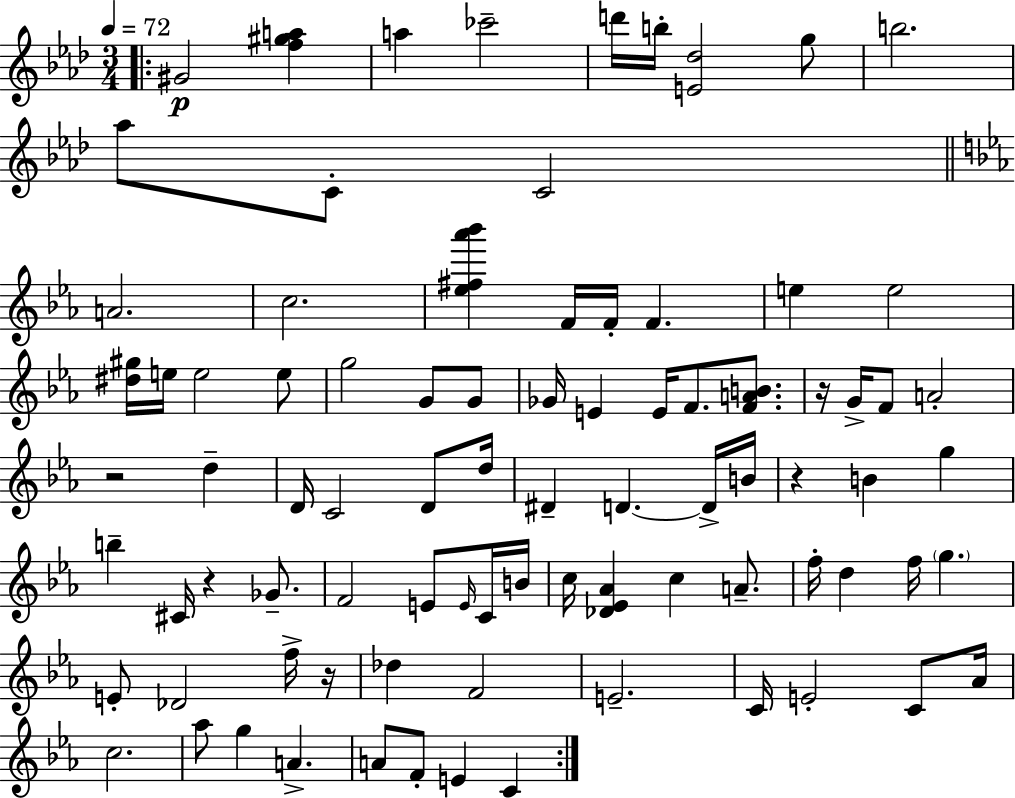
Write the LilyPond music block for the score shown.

{
  \clef treble
  \numericTimeSignature
  \time 3/4
  \key f \minor
  \tempo 4 = 72
  \repeat volta 2 { \bar ".|:" gis'2\p <f'' gis'' a''>4 | a''4 ces'''2-- | d'''16 b''16-. <e' des''>2 g''8 | b''2. | \break aes''8 c'8-. c'2 | \bar "||" \break \key ees \major a'2. | c''2. | <ees'' fis'' aes''' bes'''>4 f'16 f'16-. f'4. | e''4 e''2 | \break <dis'' gis''>16 e''16 e''2 e''8 | g''2 g'8 g'8 | ges'16 e'4 e'16 f'8. <f' a' b'>8. | r16 g'16-> f'8 a'2-. | \break r2 d''4-- | d'16 c'2 d'8 d''16 | dis'4-- d'4.~ d'16-> b'16 | r4 b'4 g''4 | \break b''4-- cis'16 r4 ges'8.-- | f'2 e'8 \grace { e'16 } c'16 b'16 | c''16 <des' ees' aes'>4 c''4 a'8.-- | f''16-. d''4 f''16 \parenthesize g''4. | \break e'8-. des'2 f''16-> r16 | des''4 f'2 | e'2.-- | c'16 e'2-. c'8 aes'16 | \break c''2. | aes''8 g''4 a'4.-> | a'8 f'8-. e'4 c'4 | }
}